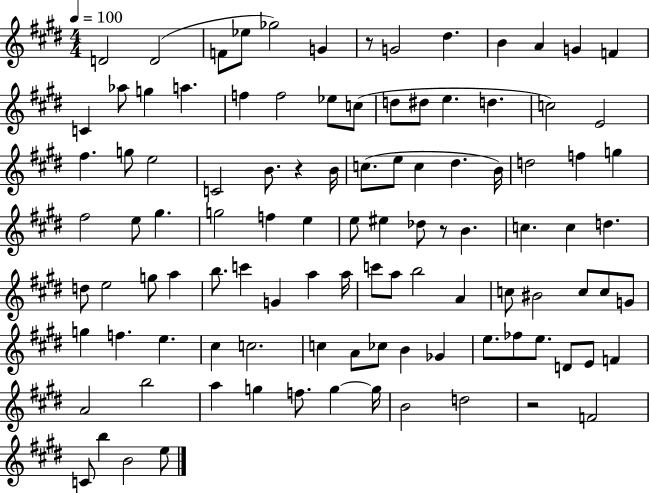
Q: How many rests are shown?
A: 4